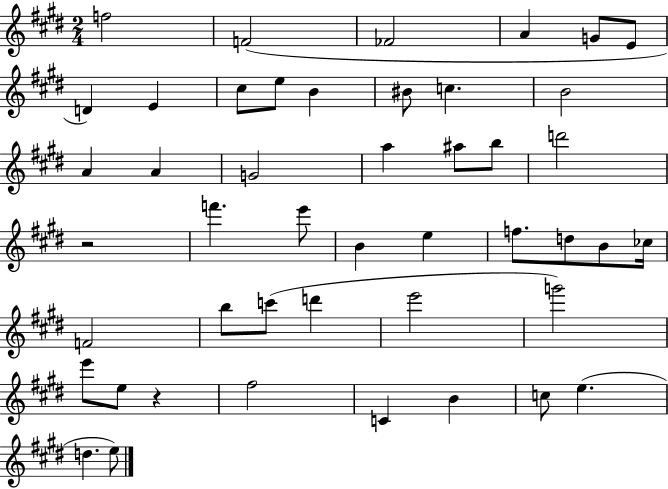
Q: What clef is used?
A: treble